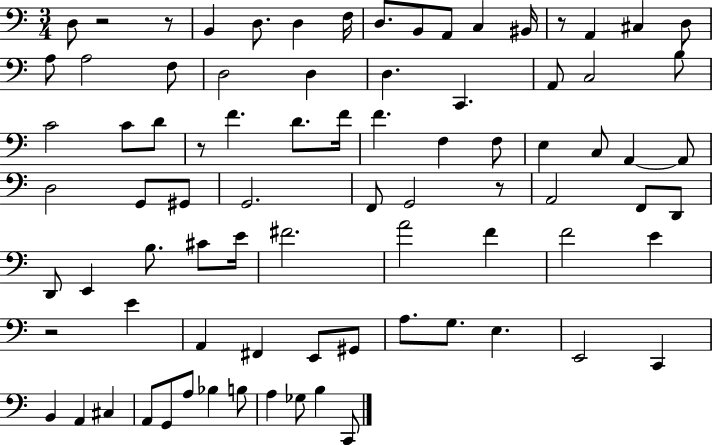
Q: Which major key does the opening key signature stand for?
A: C major